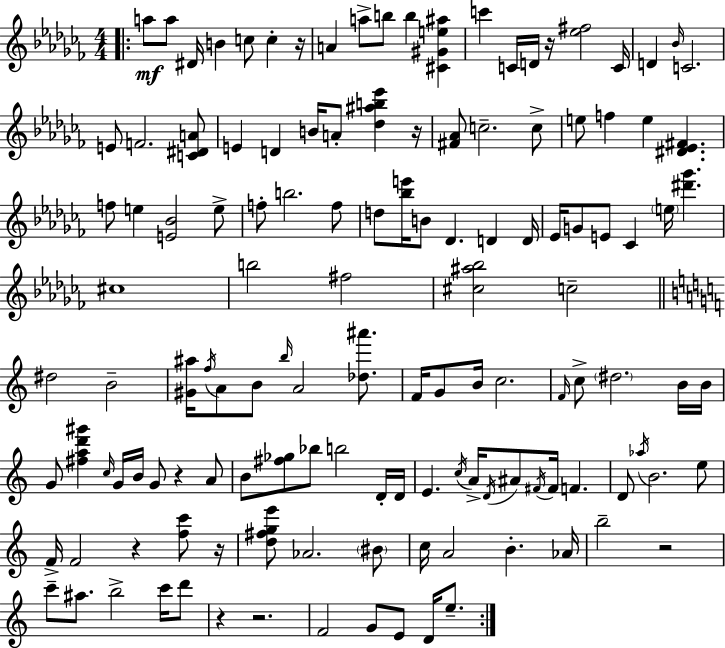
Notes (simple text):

A5/e A5/e D#4/s B4/q C5/e C5/q R/s A4/q A5/e B5/e B5/q [C#4,G#4,E5,A#5]/q C6/q C4/s D4/s R/s [Eb5,F#5]/h C4/s D4/q {Bb4/s} C4/h. E4/e F4/h. [C4,D#4,A4]/e E4/q D4/q B4/s A4/e [Db5,A#5,B5,Eb6]/q R/s [F#4,Ab4]/e C5/h. C5/e E5/e F5/q E5/q [D#4,Eb4,F#4]/q. F5/e E5/q [E4,Bb4]/h E5/e F5/e B5/h. F5/e D5/e [Bb5,E6]/s B4/e Db4/q. D4/q D4/s Eb4/s G4/e E4/e Cb4/q E5/s [D#6,Gb6]/q. C#5/w B5/h F#5/h [C#5,A#5,Bb5]/h C5/h D#5/h B4/h [G#4,A#5]/s {F5/s} A4/e B4/e {B5/s} A4/h [Db5,A#6]/e. F4/s G4/e B4/s C5/h. {F4/s} C5/e D#5/h. B4/s B4/s G4/e [F#5,A5,D6,G#6]/q {C5/s} G4/s B4/s G4/e R/q A4/e B4/e [F#5,Gb5]/e Bb5/e B5/h D4/s D4/s E4/q. {C5/s} A4/s {D4/s} A#4/e {F#4/s} F#4/s F4/q. D4/e {Ab5/s} B4/h. E5/e F4/s F4/h R/q [F5,C6]/e R/s [D5,F#5,G5,E6]/e Ab4/h. B#4/e C5/s A4/h B4/q. Ab4/s B5/h R/h C6/e A#5/e. B5/h C6/s D6/e R/q R/h. F4/h G4/e E4/e D4/s E5/e.